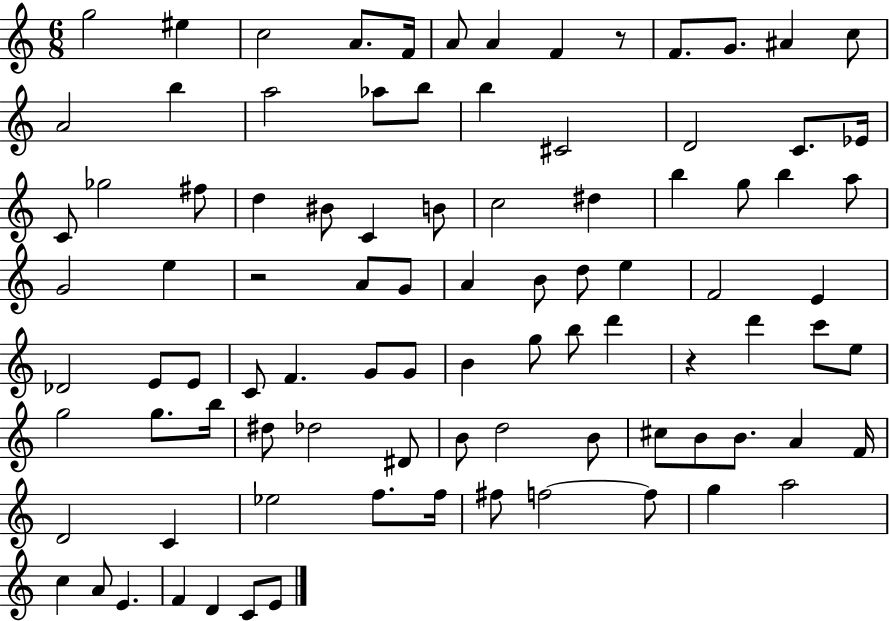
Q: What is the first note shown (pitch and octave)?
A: G5